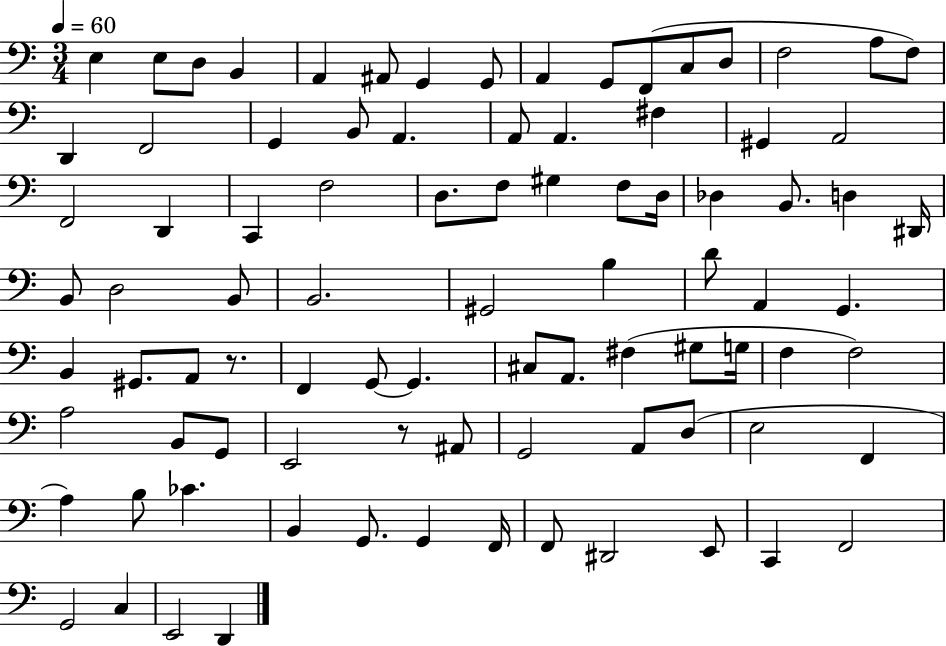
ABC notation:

X:1
T:
M:3/4
L:1/8
Q:1/4=60
K:C clef=bass
E,2 E, D, B,,2 | A,,2 ^A,, G,,2 G,, | A,,2 G,, (F,, C, D, | F,4 A, F,) |
D,,2 F,,4 | G,,2 B,, A,,3 | A,, A,,3 ^F,2 | ^G,,2 A,,4 |
F,,4 D,,2 | C,,2 F,4 | D,3/2 F, ^G,2 F, D,/2 | _D,2 B,,3/2 =D,2 ^D,,/2 |
B,, D,4 B,, | B,,6 | ^G,,4 B,2 | D A,,2 G,,3 |
B,,2 ^G,,3/2 A,, z3/2 | F,,2 G,,- G,,3 | ^C, A,,3/2 (^F,2 ^G, =G,/2 | F,2 F,4) |
A,4 B,, G,, | E,,4 z ^A,, | G,,4 A,, (D, | E,4 F,,2 |
A,2) B, _C3 | B,,2 G,,3/2 G,,2 F,,/2 | F,, ^D,,4 E,, | C,,2 F,,4 |
G,,4 C,2 | E,,4 D,,2 |]